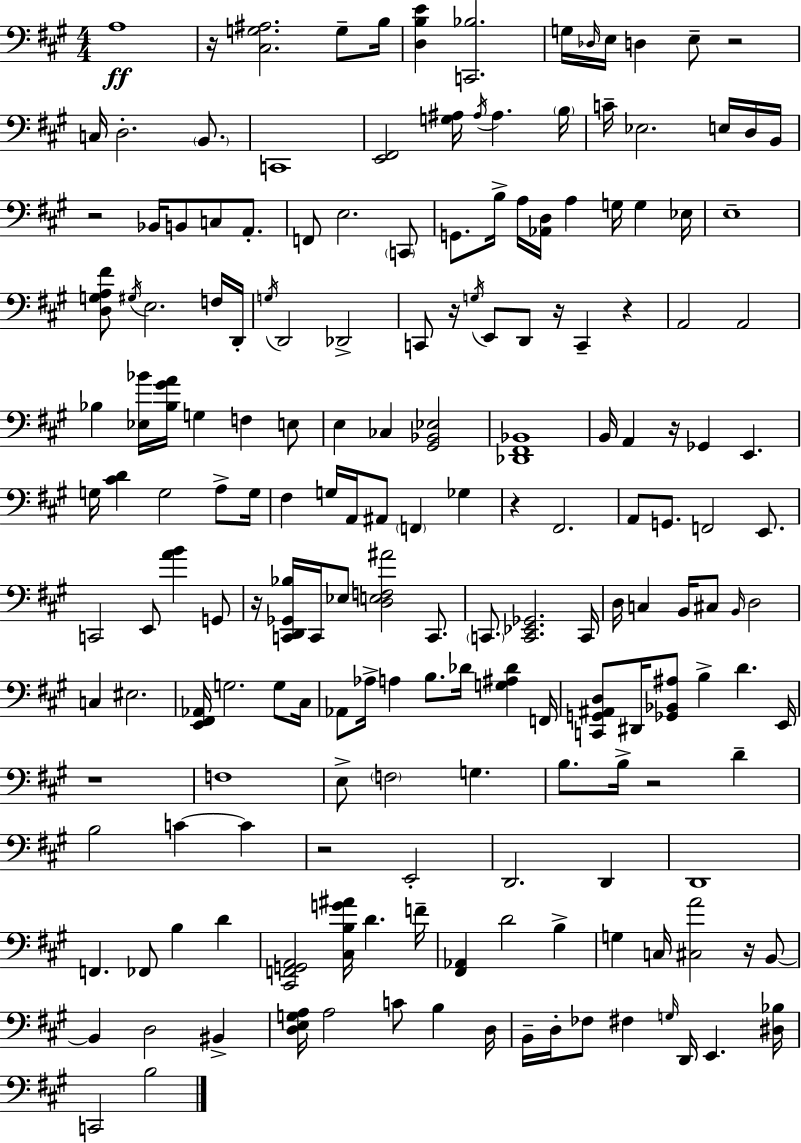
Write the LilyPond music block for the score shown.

{
  \clef bass
  \numericTimeSignature
  \time 4/4
  \key a \major
  a1\ff | r16 <cis g ais>2. g8-- b16 | <d b e'>4 <c, bes>2. | g16 \grace { des16 } e16 d4 e8-- r2 | \break c16 d2.-. \parenthesize b,8. | c,1 | <e, fis,>2 <g ais>16 \acciaccatura { ais16 } ais4. \parenthesize b16 | c'16-- ees2. e16 d16 b,16 | \break r2 bes,16 b,8 c8 a,8.-. | f,8 e2. \parenthesize c,8 | g,8. b16-> a16 <aes, d>16 a4 g16 g4 ees16 | e1-- | \break <d g a fis'>8 \acciaccatura { gis16 } e2. f16 d,16-. | \acciaccatura { g16 } d,2 des,2-> | c,8 r16 \acciaccatura { g16 } e,8 d,8 r16 c,4-- r4 | a,2 a,2 | \break bes4 <ees bes'>16 <bes gis' a'>16 g4 f4 e8 | e4 ces4 <gis, bes, ees>2 | <des, fis, bes,>1 | b,16 a,4 r16 ges,4 e,4. | \break g16 <cis' d'>4 g2 a8-> g16 | fis4 g16 a,16 ais,8 \parenthesize f,4 ges4 | r4 fis,2. | a,8 g,8. f,2 e,8. | \break c,2 e,8 <a' b'>4 g,8 | r16 <c, d, ges, bes>16 c,16 ees8 <d e f ais'>2 c,8. | \parenthesize c,8. <c, ees, ges,>2. c,16 | d16 c4 b,16 cis8 \grace { b,16 } d2 | \break c4 eis2. | <e, fis, aes,>16 g2. g8 cis16 | aes,8 aes16-> a4 b8. des'16 <g ais des'>4 f,16 | <c, g, ais, d>8 dis,16 <ges, bes, ais>8 b4-> d'4. e,16 | \break r1 | f1 | e8-> \parenthesize f2 g4. | b8. b16-> r2 d'4-- | \break b2 c'4~ c'4 | r2 e,2-. | d,2. d,4 | d,1 | \break f,4. fes,8 b4 d'4 | <cis, f, g, a,>2 <cis b g' ais'>16 d'4. f'16-- | <fis, aes,>4 d'2 b4-> | g4 c16 <cis a'>2 r16 b,8~ | \break b,4 d2 bis,4-> | <d e g a>16 a2 c'8 b4 d16 | b,16-- d16-. fes8 fis4 \grace { g16 } d,16 e,4. <dis bes>16 | c,2 b2 | \break \bar "|."
}